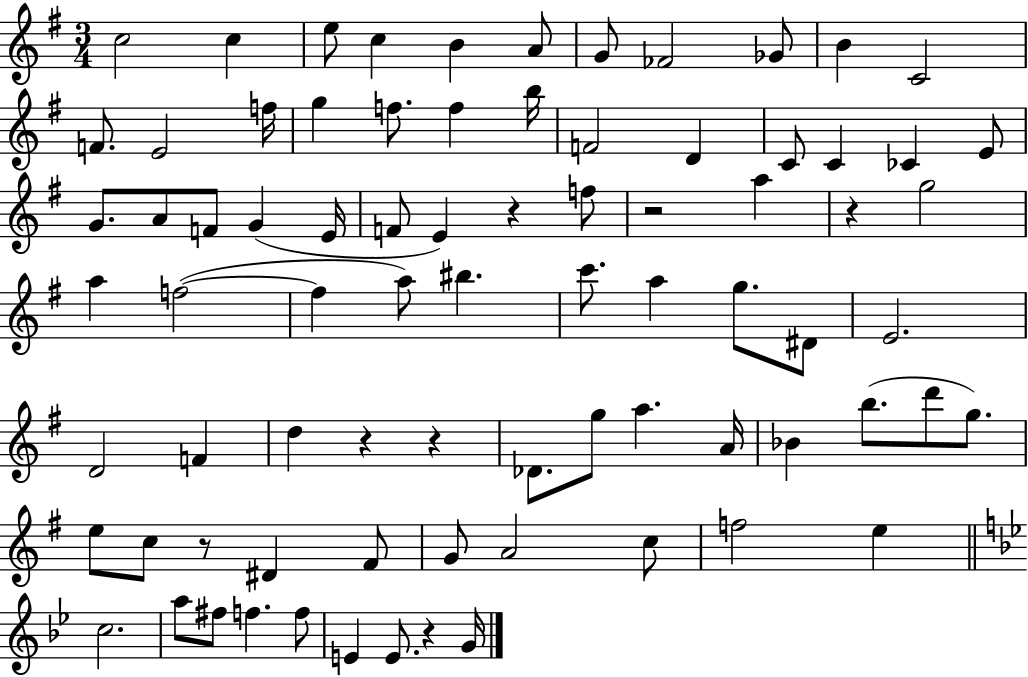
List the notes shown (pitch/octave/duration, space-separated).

C5/h C5/q E5/e C5/q B4/q A4/e G4/e Fb4/h Gb4/e B4/q C4/h F4/e. E4/h F5/s G5/q F5/e. F5/q B5/s F4/h D4/q C4/e C4/q Cb4/q E4/e G4/e. A4/e F4/e G4/q E4/s F4/e E4/q R/q F5/e R/h A5/q R/q G5/h A5/q F5/h F5/q A5/e B#5/q. C6/e. A5/q G5/e. D#4/e E4/h. D4/h F4/q D5/q R/q R/q Db4/e. G5/e A5/q. A4/s Bb4/q B5/e. D6/e G5/e. E5/e C5/e R/e D#4/q F#4/e G4/e A4/h C5/e F5/h E5/q C5/h. A5/e F#5/e F5/q. F5/e E4/q E4/e. R/q G4/s